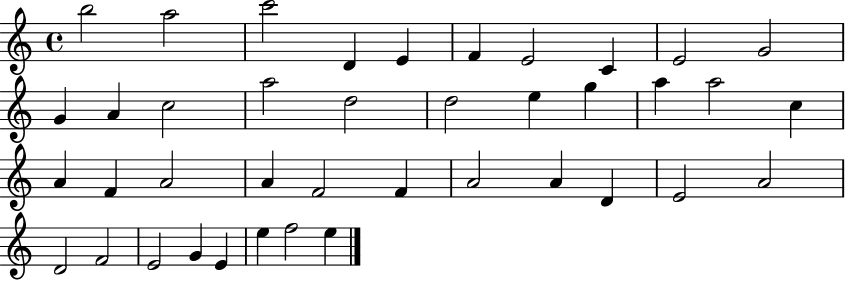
X:1
T:
M:C
L:1/8
K:C
b4 a4 | c'4 D2 E2 | F2 E4 C2 | E4 G4 |
G2 A2 c4 | a4 d4 | d4 e2 g2 | a2 a4 c2 |
A2 F2 A4 | A2 F4 F2 | A4 A2 D2 | E4 A4 |
D4 F4 | E4 G2 E2 | e2 f4 e2 |]